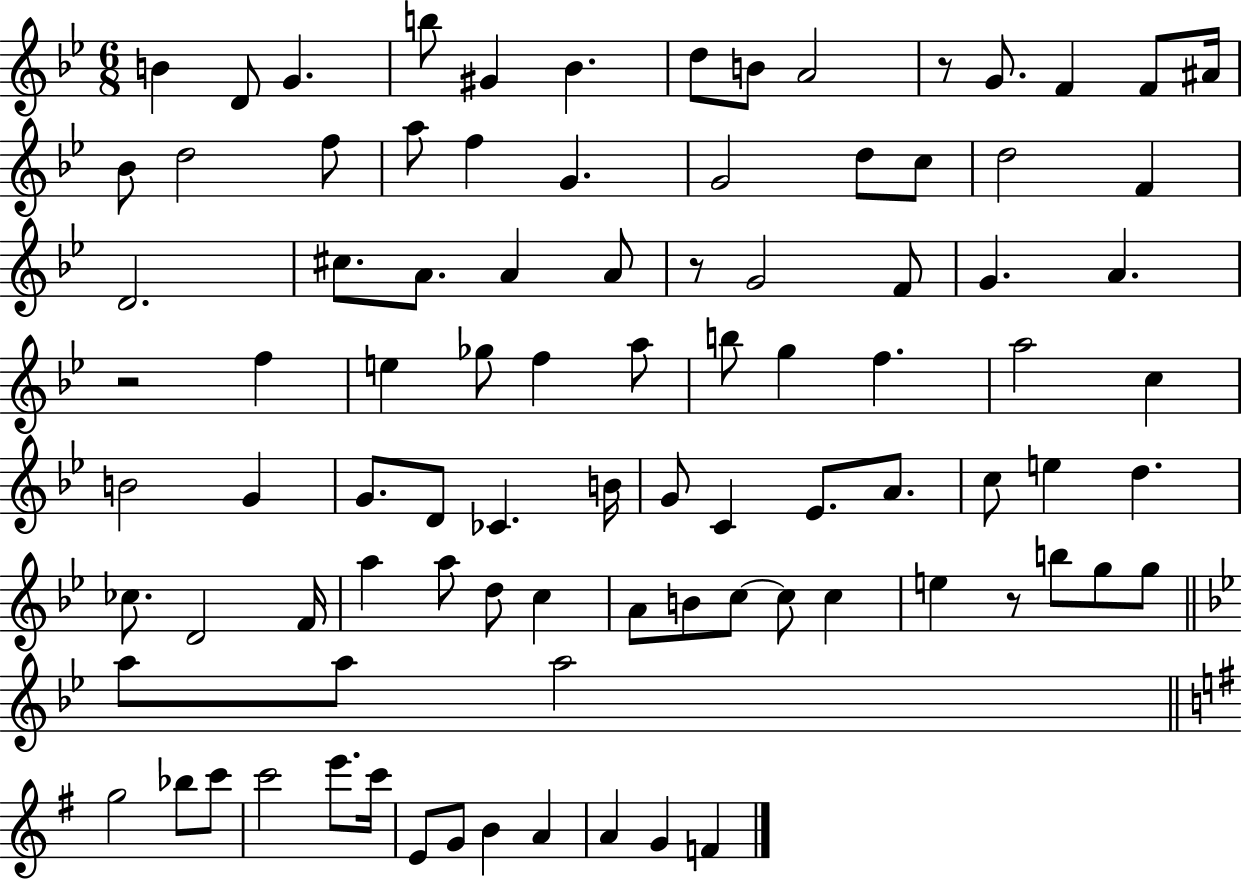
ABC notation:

X:1
T:
M:6/8
L:1/8
K:Bb
=B2 D G3 | =b ^G2 _B3 | d =B A4 | z G3/2 F2 F ^A/2 |
B d4 f | a f2 G3 | G4 d c | d4 F2 |
D6 | ^c3/2 A3/2 A2 A | z G4 F | G3 A3 |
z4 f2 | =e2 _g f2 a | =b g2 f3 | a4 c2 |
=B4 G2 | G3/2 D _C3 =B/2 | G C2 E3/2 A3/2 | c =e2 d3 |
_c3/2 D4 F/2 | a2 a d c2 | A =B c- c c2 | =e2 z =b g g ||
K:Gm
a a a4 ||
K:Em
g4 _b c' | c'4 e'3/2 c'/2 | E G B2 A2 | A2 G2 =F2 |]